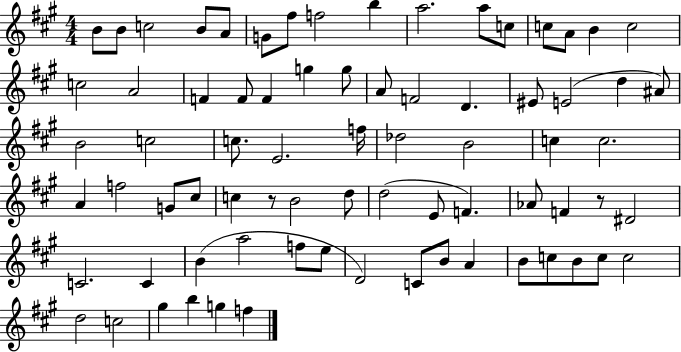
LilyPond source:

{
  \clef treble
  \numericTimeSignature
  \time 4/4
  \key a \major
  b'8 b'8 c''2 b'8 a'8 | g'8 fis''8 f''2 b''4 | a''2. a''8 c''8 | c''8 a'8 b'4 c''2 | \break c''2 a'2 | f'4 f'8 f'4 g''4 g''8 | a'8 f'2 d'4. | eis'8 e'2( d''4 ais'8) | \break b'2 c''2 | c''8. e'2. f''16 | des''2 b'2 | c''4 c''2. | \break a'4 f''2 g'8 cis''8 | c''4 r8 b'2 d''8 | d''2( e'8 f'4.) | aes'8 f'4 r8 dis'2 | \break c'2. c'4 | b'4( a''2 f''8 e''8 | d'2) c'8 b'8 a'4 | b'8 c''8 b'8 c''8 c''2 | \break d''2 c''2 | gis''4 b''4 g''4 f''4 | \bar "|."
}